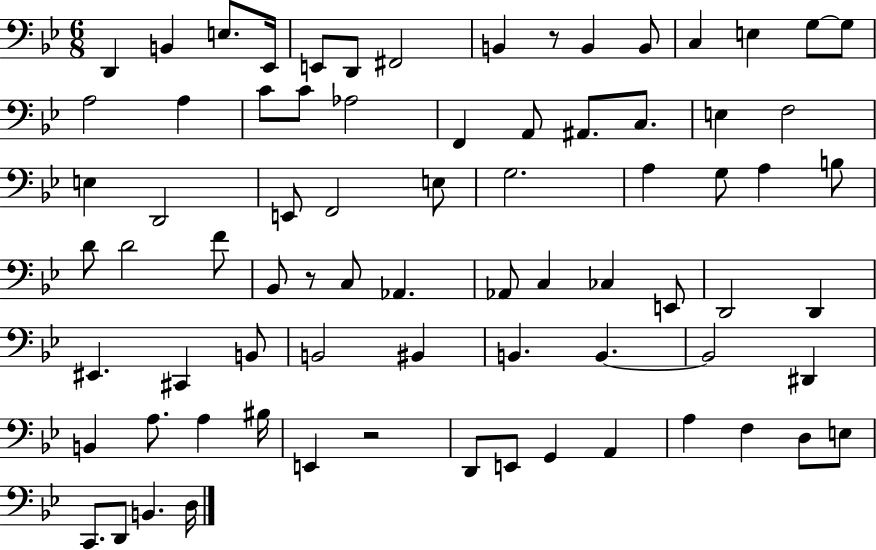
{
  \clef bass
  \numericTimeSignature
  \time 6/8
  \key bes \major
  d,4 b,4 e8. ees,16 | e,8 d,8 fis,2 | b,4 r8 b,4 b,8 | c4 e4 g8~ g8 | \break a2 a4 | c'8 c'8 aes2 | f,4 a,8 ais,8. c8. | e4 f2 | \break e4 d,2 | e,8 f,2 e8 | g2. | a4 g8 a4 b8 | \break d'8 d'2 f'8 | bes,8 r8 c8 aes,4. | aes,8 c4 ces4 e,8 | d,2 d,4 | \break eis,4. cis,4 b,8 | b,2 bis,4 | b,4. b,4.~ | b,2 dis,4 | \break b,4 a8. a4 bis16 | e,4 r2 | d,8 e,8 g,4 a,4 | a4 f4 d8 e8 | \break c,8. d,8 b,4. d16 | \bar "|."
}